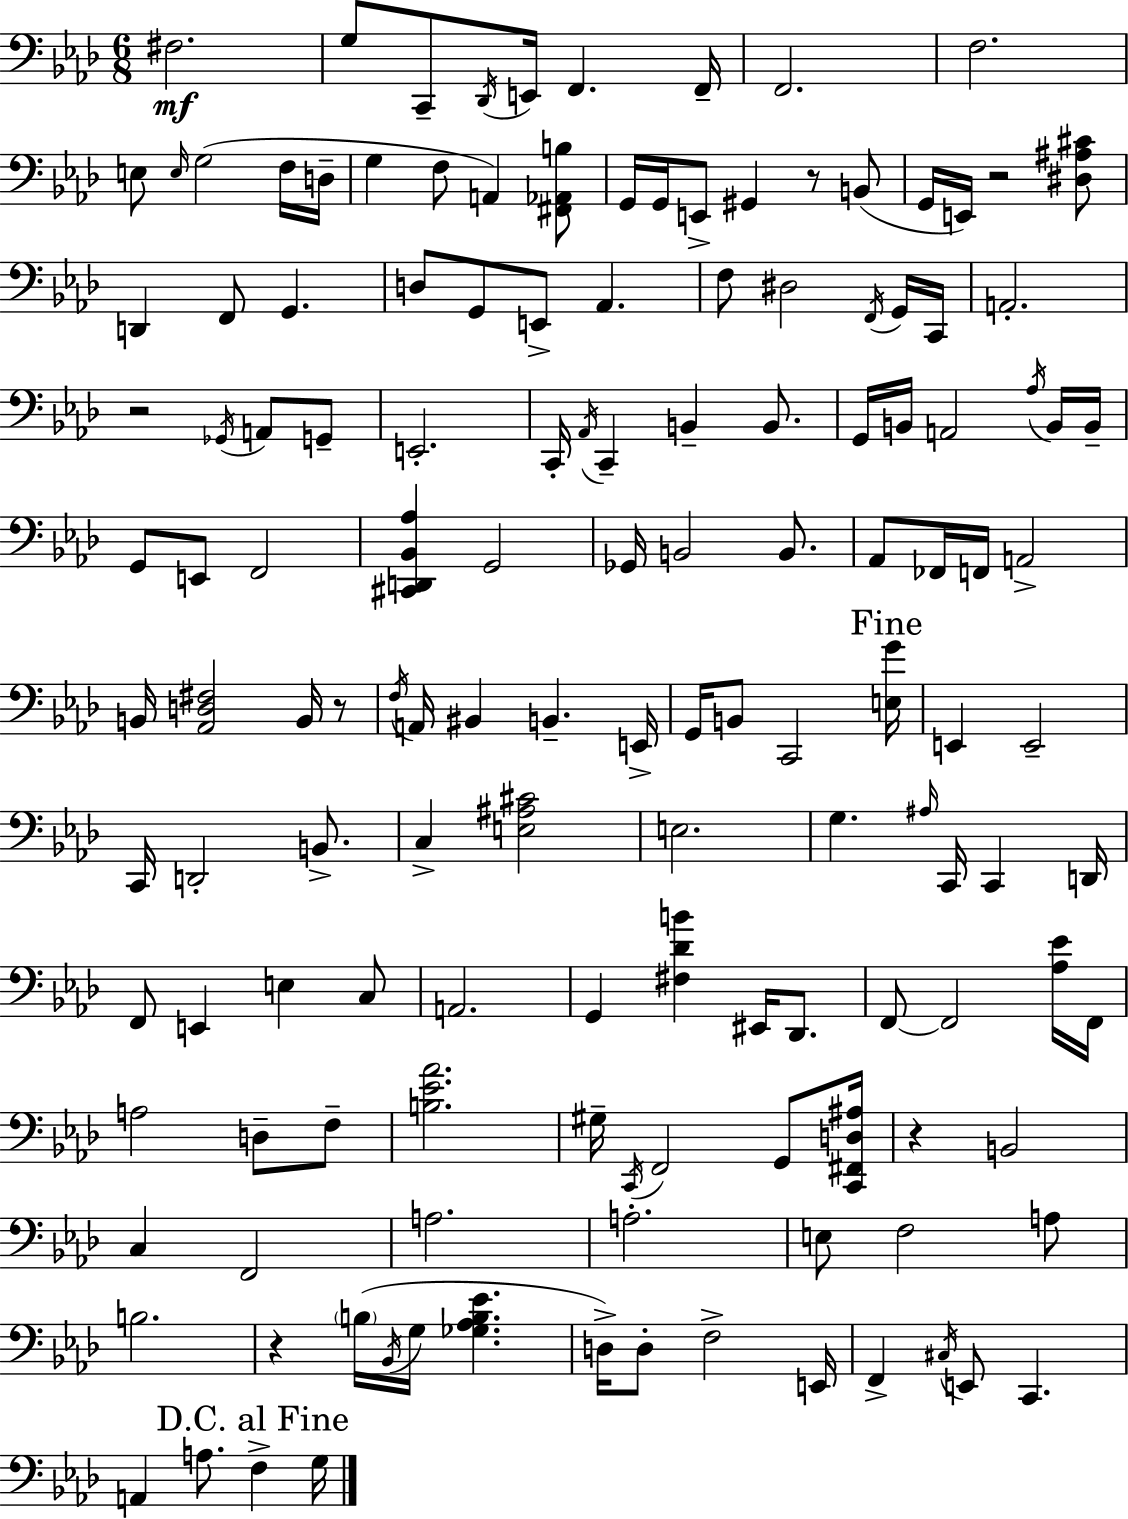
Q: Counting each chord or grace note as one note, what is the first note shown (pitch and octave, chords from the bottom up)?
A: F#3